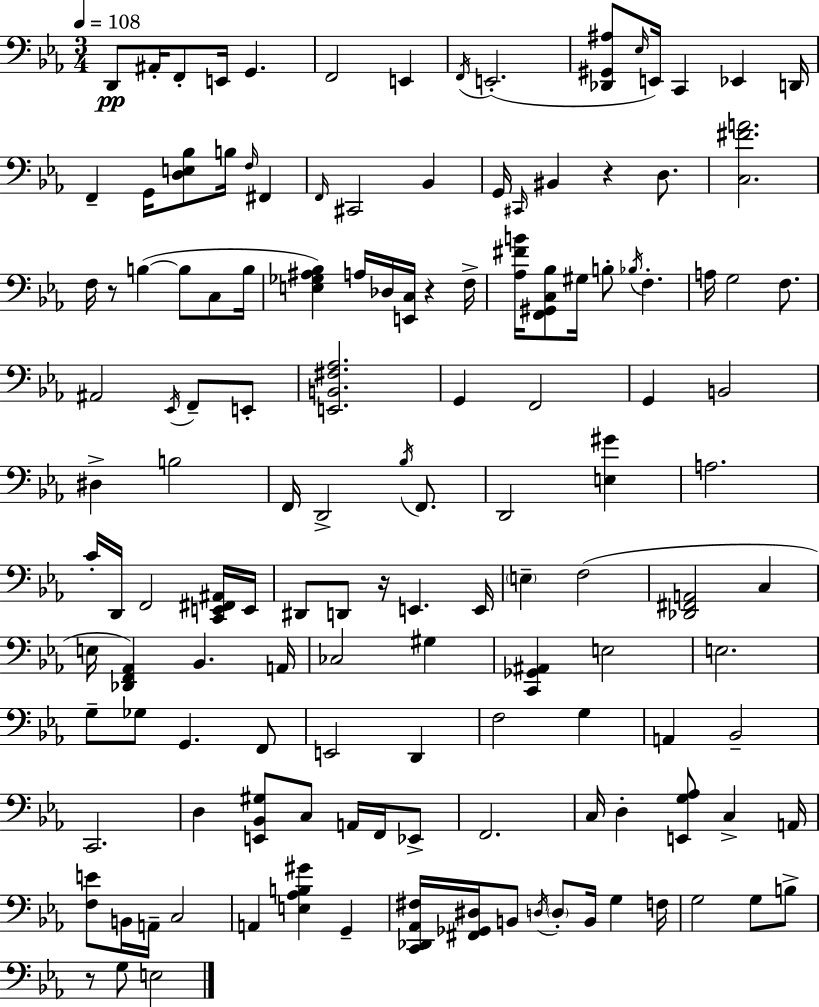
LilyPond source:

{
  \clef bass
  \numericTimeSignature
  \time 3/4
  \key c \minor
  \tempo 4 = 108
  d,8\pp ais,16-. f,8-. e,16 g,4. | f,2 e,4 | \acciaccatura { f,16 }( e,2.-. | <des, gis, ais>8 \grace { ees16 }) e,16 c,4 ees,4 d,16 | \break f,4-- g,16 <d e bes>8 b16 \grace { f16 } fis,4 | \grace { f,16 } cis,2 bes,4 | g,16 \grace { cis,16 } bis,4 r4 d8. | <c fis' a'>2. | \break f16 r8 b4~( b8 c8 b16 | <e ges ais bes>4) a16 des16 <e, c>16 r4 f16-> | <aes fis' b'>16 <f, gis, c bes>8 gis16 b8-. \acciaccatura { bes16 } f4.-. | a16 g2 f8. | \break ais,2 \acciaccatura { ees,16 } f,8-- e,8-. | <e, b, fis aes>2. | g,4 f,2 | g,4 b,2 | \break dis4-> b2 | f,16 d,2-> \acciaccatura { bes16 } f,8. | d,2 <e gis'>4 | a2. | \break c'16-. d,16 f,2 <c, e, fis, ais,>16 e,16 | dis,8 d,8 r16 e,4. e,16 | \parenthesize e4-- f2( | <des, fis, a,>2 c4 | \break e16 <des, f, aes,>4) bes,4. a,16 | ces2 gis4 | <c, ges, ais,>4 e2 | e2. | \break g8-- ges8 g,4. f,8 | e,2 d,4 | f2 g4 | a,4 bes,2-- | \break c,2. | d4 <e, bes, gis>8 c8 a,16 f,16 ees,8-> | f,2. | c16 d4-. <e, g aes>8 c4-> a,16 | \break <f e'>8 b,16 a,16-- c2 | a,4 <e aes b gis'>4 g,4-- | <c, des, aes, fis>16 <fis, ges, dis>16 b,8 \acciaccatura { d16 } \parenthesize d8-. b,16 g4 f16 | g2 g8 b8-> | \break r8 g8 e2 | \bar "|."
}